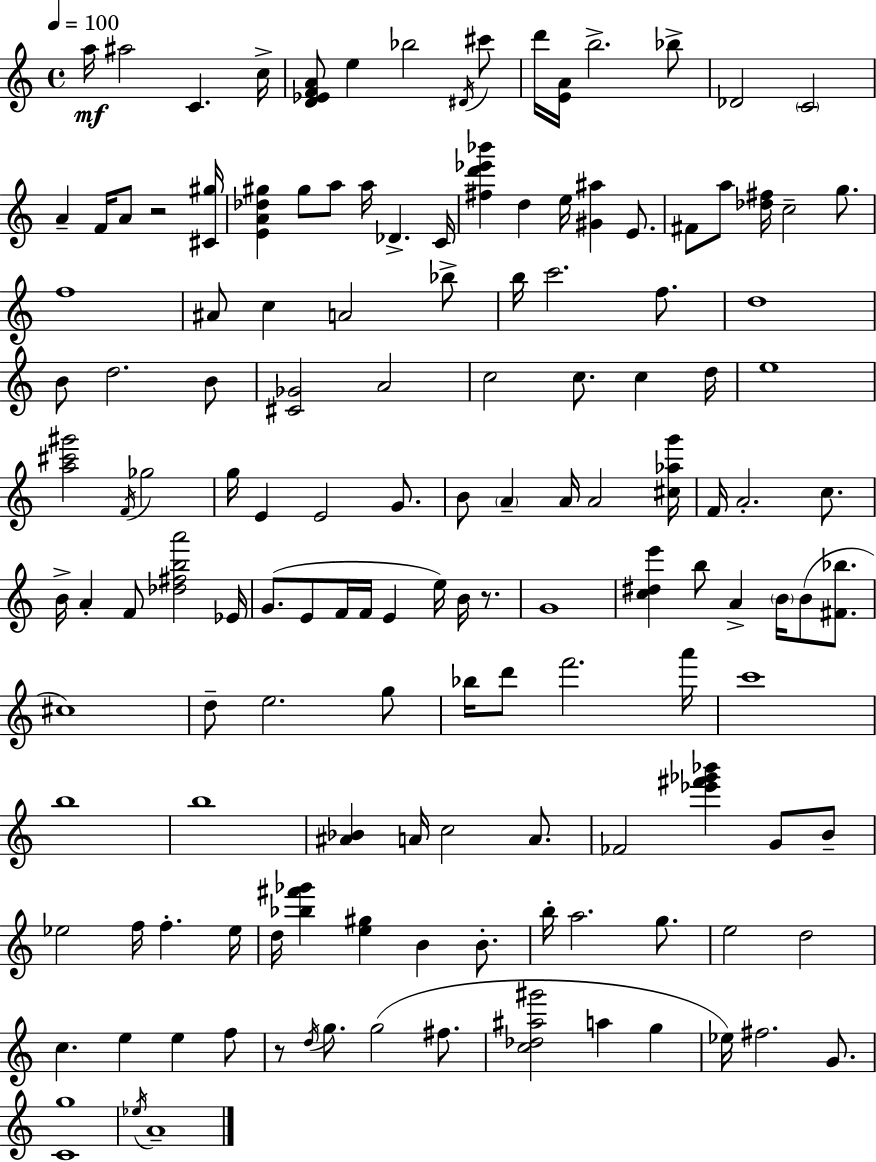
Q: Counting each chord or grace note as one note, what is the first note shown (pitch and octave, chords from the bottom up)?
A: A5